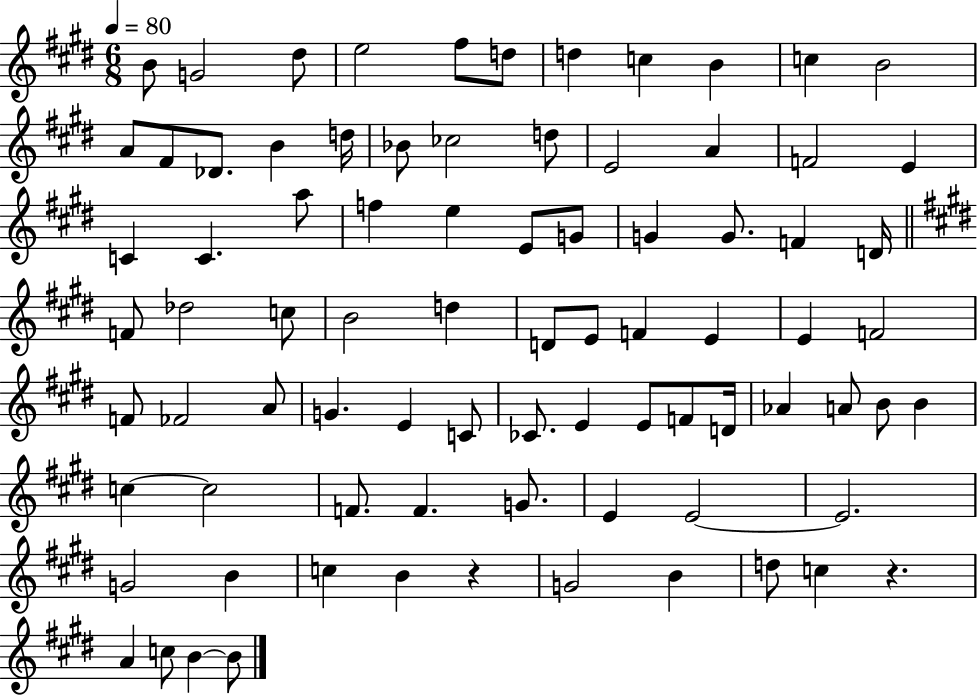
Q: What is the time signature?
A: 6/8